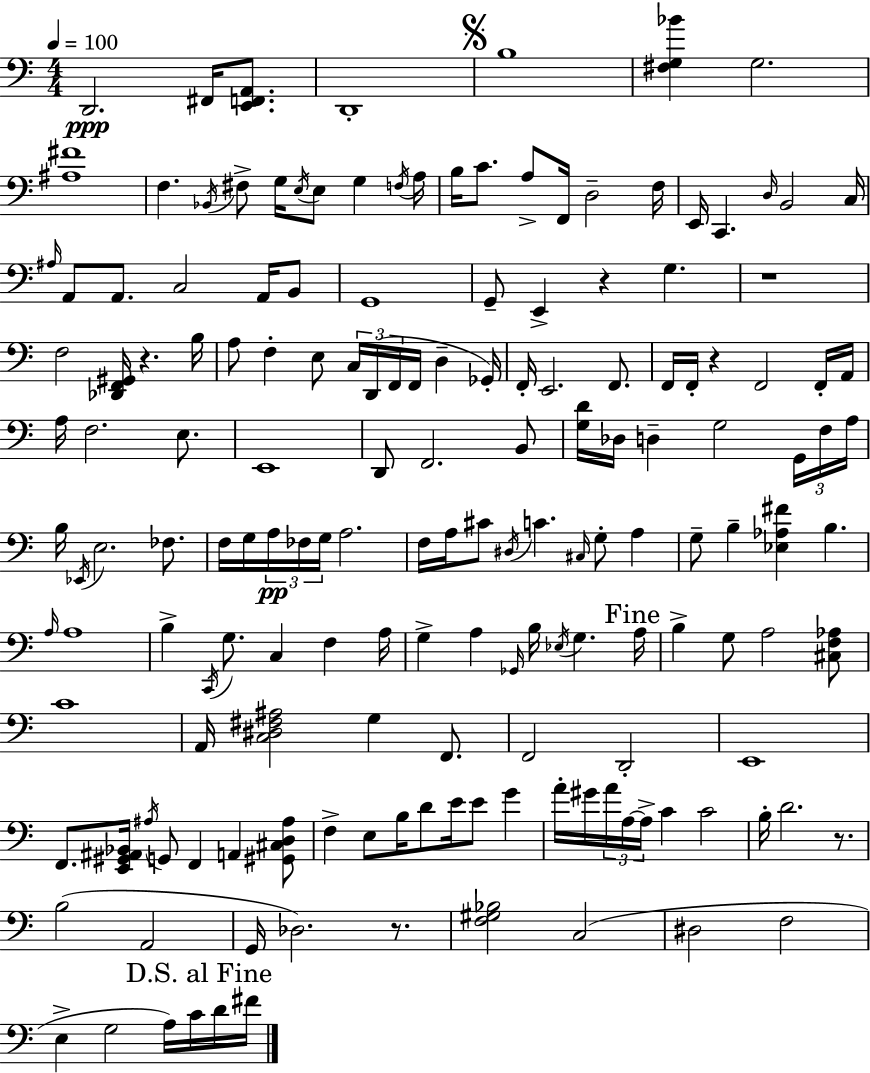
X:1
T:
M:4/4
L:1/8
Q:1/4=100
K:C clef=bass
!ppp!D,,6 ^F,,/2 [E,,=F,,A,,]3/2 | .D,,8 !segno!| B,8 | [^F,G,_B]2 G,6 |
[^A,^F]8 | F,3 {/_B,,/2} !accent!^F, G,/2 {/E,/2} E, G,2 {/=F,/2} A,/2 | B,/2 C3/2 !accent!A, F,,/2 !tenuto!D,4 F,/2 | E,,/2 C,,3 {D,/2} B,,4 C,/2 |
{^A,/2} =A,, =A,,3/2 C,4 =A,,/2 B,, | G,,8 | !tenuto!G,, !accent!E,,2 z2 G,3 | z8 |
F,4 [_D,,F,,^G,,]/2 z3 B,/2 | A, .F,2 E, (3C,/2 (D,,/2 F,,/2 F,,/2 !tenuto!D,2 ._G,,/2) | .F,,/2 E,,6 F,,3/2 | F,,/2 .F,,/2 z2 F,,4 .F,,/2 A,,/2 |
A,/2 F,6 E,3/2 | E,,8 | D,, F,,6 B,, | [G,D]/2 _D,/2 !tenuto!=D,2 G,4 (3G,,/2 F,/2 A,/2 |
B,/2 {/_E,,/2} =E,6 _F,3/2 | F,/2 G,/2 (3!pp!A,/2 _F,/2 G,/2 A,6 | F,/2 A,/2 ^C {/^D,/2} =C3 {^C,/2} .G, A,2 | !tenuto!G, !tenuto!B,2 [_E,_A,^F]2 B,3 |
{A,/2} A,8 | !accent!B,2 {/C,,/2} G,3/2 C,2 F,2 A,/2 | !accent!G,2 A,2 {_G,,/2} B,/2 {/_E,/2} =G,3 A,/2 "^Fine"| !accent!B,2 G, A,4 [^C,F,_A,] |
C8 | A,,/2 [C,^D,^F,^A,]4 G,2 =F,,3/2 | F,,4 .D,,4 | E,,8 |
F,,3/2 [E,,^G,,^A,,_B,,]/2 {/^A,/2} =G,, F,,2 =A,,2 [^G,,^C,D,^A,] | !accent!F,2 E, B,/2 D E/2 E G2 | .A/2 ^G/2 (3A/2 A,/2- !accent!A,/2 C2 C4 | .B,/2 D6 z3/2 |
(B,4 A,,4 | G,,/2 _D,6) z3/2 | [F,^G,_B,]4 (C,4 | ^D,4 F,4 |
!accent!E,2 G,4 A,/2) C/2 D/2 ^F/2 "^D.S. al Fine"|]